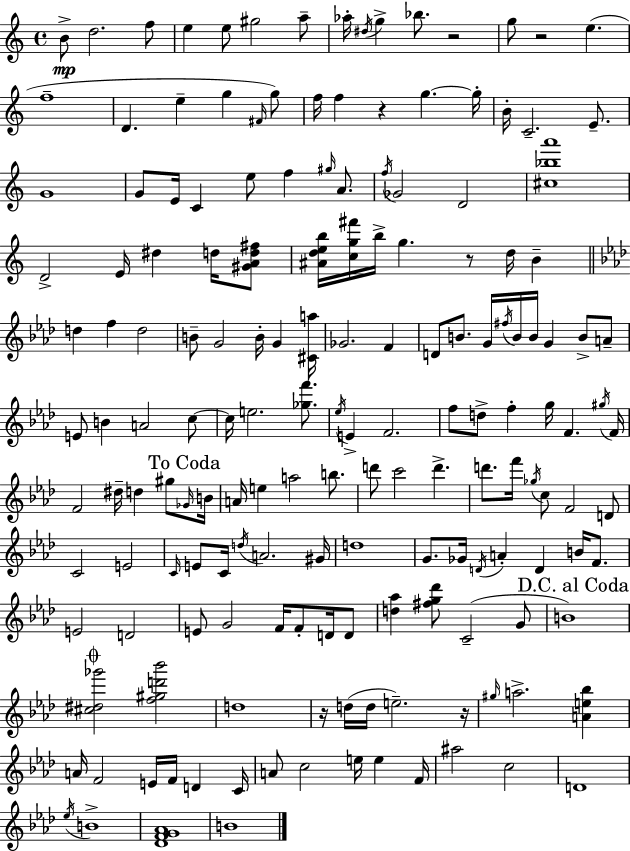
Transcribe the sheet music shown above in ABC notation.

X:1
T:
M:C
L:1/8
K:Am
!mp!!accent!B d6 f | e2 e ^g4 !tenuto!a | ._a/2 {/^d/2} !accent!g2 _b3/2 z4 | g z4 (e3 |
!tenuto!f8 | D3 !tenuto!e2 g2 {^F/2} g) | f/2 f2 z2 g3- .g/2 | .B/2 !tenuto!C6 !tenuto!E3/2 |
G8 | G E/2 C2 e f2 {^g/2} A3/2 | {/f/2} _G4 D4 | [^c_ba']8 |
!accent!D4 E/2 ^d2 =d/2 [^GA=d^f] | [^Adeb]/2 [cg^f']/2 !accent!b/2 g3 z d/2 !tenuto!B2 ||
K:Fm
=d2 f2 =d4 | !tenuto!=B G4 .=B/2 G2 [^C=a]/2 | _G6 F2 | =D =B3/2 G/2 {/^f/2} =B/2 =B/2 G2 !accent!=B !tenuto!=A |
=E =B2 =A4 c- | c/2 =e6 [_gf']3/2 | {/e/2} !accent!=E2 F6 | f !accent!=d .f2 g/2 F3 {/^g/2} F/2 |
F4 !tenuto!^d/2 =d2 ^g {_G/2} =B/2 "^To Coda"| =A/2 =e2 =a4 =b3/2 | =d' c'4 !accent!=d'3 | =d'3/2 f'/2 {/_g/2} c F4 =D |
C4 =E4 | {C/2} =E C/2 {/=d/2} =A6 ^G/2 | =d8 | G3/2 _G/2 {/=D/2} .=A2 =D2 =B/2 F3/2 |
=E4 =D4 | =E G4 F/2 .F =D/2 =D | [=da]2 [^fg_d'] (!tenuto!C4 G | =B8) "^D.C. al Coda"|
!coda![^c^d_g']4 [f^g=d'b']4 | =d8 | z/2 (=d/2 =d/2 !tenuto!=e6) z/2 | {^g/2} !accent!=a6 [=A=eb]2 |
=A/2 F4 =E/2 F/2 =D2 C/2 | =A c4 =e/2 =e2 F/2 | ^a4 c4 | =D8 |
{/e/2} !accent!=B8 | [DFGA]8 | =B8 |]